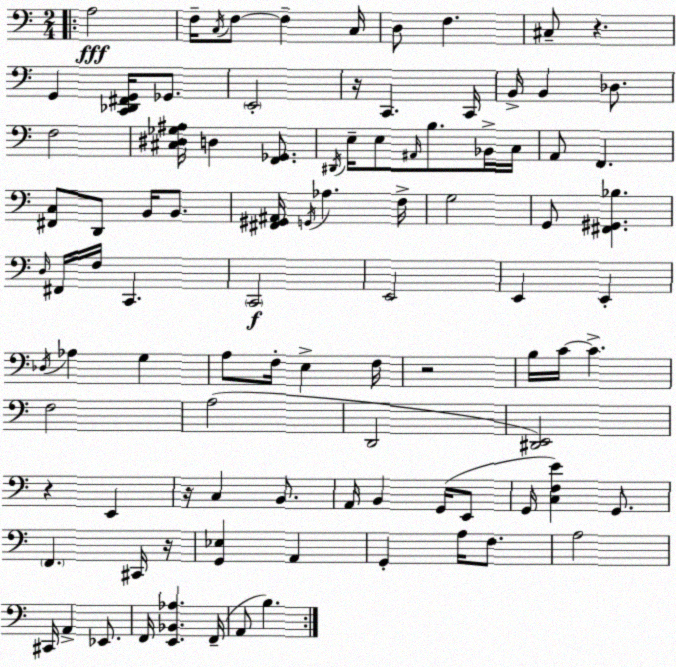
X:1
T:
M:2/4
L:1/8
K:C clef=bass
|: !fff!A,4 | !tenuto!F,/2 {/C,/2} F,- !tenuto!F,2 C,/2 | D, F,3 | !tenuto!^C, z3 |
G,,2 [C,,_D,,^F,,G,,]/2 _G,,3/2 | .E,,4 | z/2 C,,3 C,,/2 | !accent!B,,/2 B,,2 _D,3/2 |
F,4 | [^C,^D,_G,^A,]/2 =D,2 [F,,_G,,]3/2 | {/^D,,/2} !tenuto!E,/2 E, {^A,,/2} B,3/2 !accent!_B,,/2 C,/2 | A,, F,,3 |
[^F,,C,] D,, B,,/2 B,,3/2 | [^F,,^G,,^A,,]/2 {/=G,,/2} _A,3 !accent!=F,/2 | G,4 | G,, [^F,,^G,,_B,]3 |
{D,/2} ^F,,/2 =F,/2 C,,3 | !f!C,,4 | E,,4 | E,,2 .E,,2 |
{/_D,/2} _A,2 G,2 | A, .F,/2 !accent!E,2 F,/2 | z4 | B,/2 C/2- !accent!C3 |
F,4 | (A,4 | D,,4 | [^D,,E,,]4) |
z2 E,,2 | z/2 C,2 B,,3/2 | A,,/2 B,,2 (G,,/2 E,, | G,,/2 [C,F,E]2) G,,3/2 |
F,,3 ^C,,/2 z/2 | [G,,_E,]2 A,,2 | .G,,2 A,/2 F,3/2 | A,4 |
^C,,/2 !accent!A,,2 _E,,3/2 | F,,/2 [E,,_B,,_A,]3 (!tenuto!F,,/2 | A,, B,3) :|